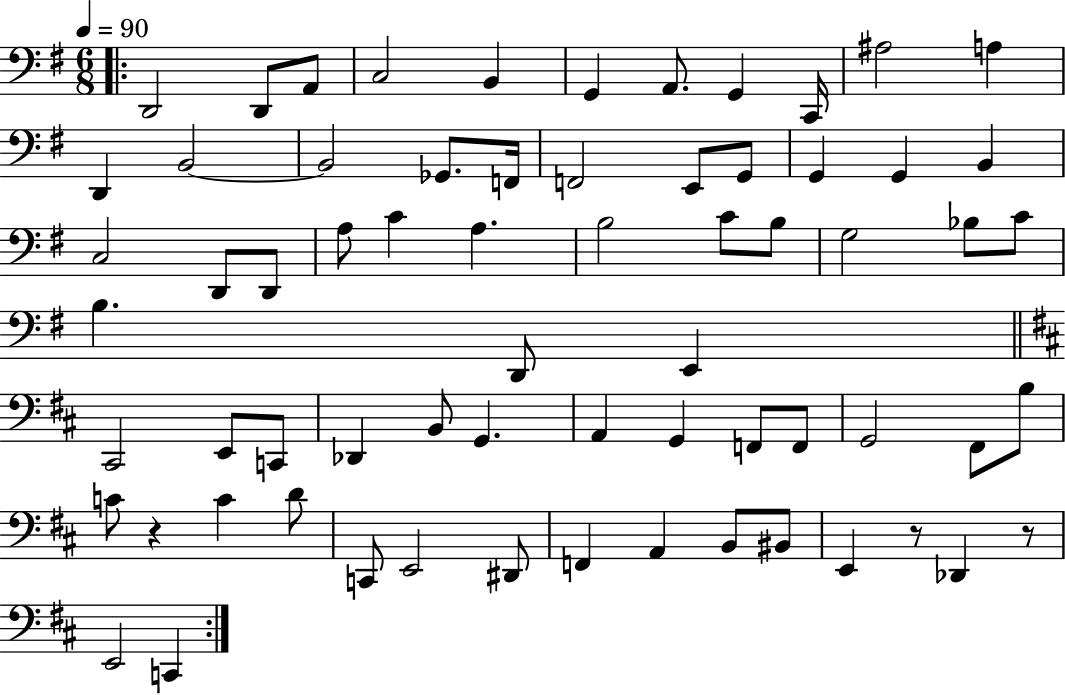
{
  \clef bass
  \numericTimeSignature
  \time 6/8
  \key g \major
  \tempo 4 = 90
  \repeat volta 2 { \bar ".|:" d,2 d,8 a,8 | c2 b,4 | g,4 a,8. g,4 c,16 | ais2 a4 | \break d,4 b,2~ | b,2 ges,8. f,16 | f,2 e,8 g,8 | g,4 g,4 b,4 | \break c2 d,8 d,8 | a8 c'4 a4. | b2 c'8 b8 | g2 bes8 c'8 | \break b4. d,8 e,4 | \bar "||" \break \key d \major cis,2 e,8 c,8 | des,4 b,8 g,4. | a,4 g,4 f,8 f,8 | g,2 fis,8 b8 | \break c'8 r4 c'4 d'8 | c,8 e,2 dis,8 | f,4 a,4 b,8 bis,8 | e,4 r8 des,4 r8 | \break e,2 c,4 | }
}